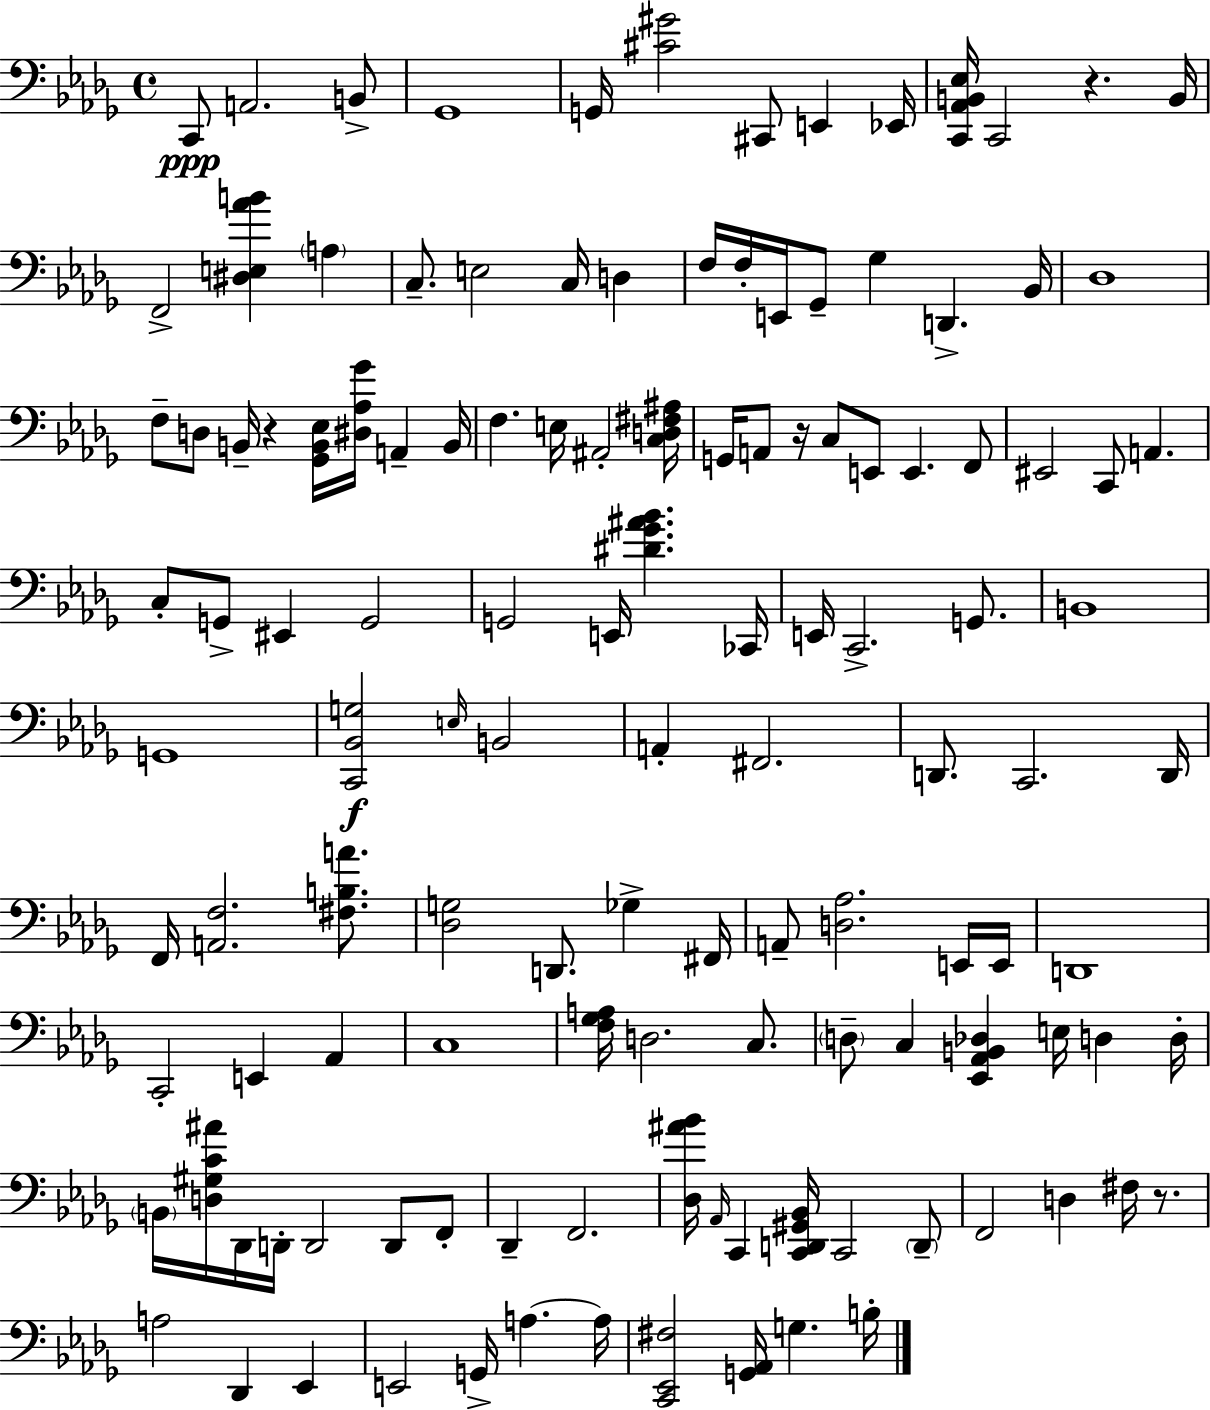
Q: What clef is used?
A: bass